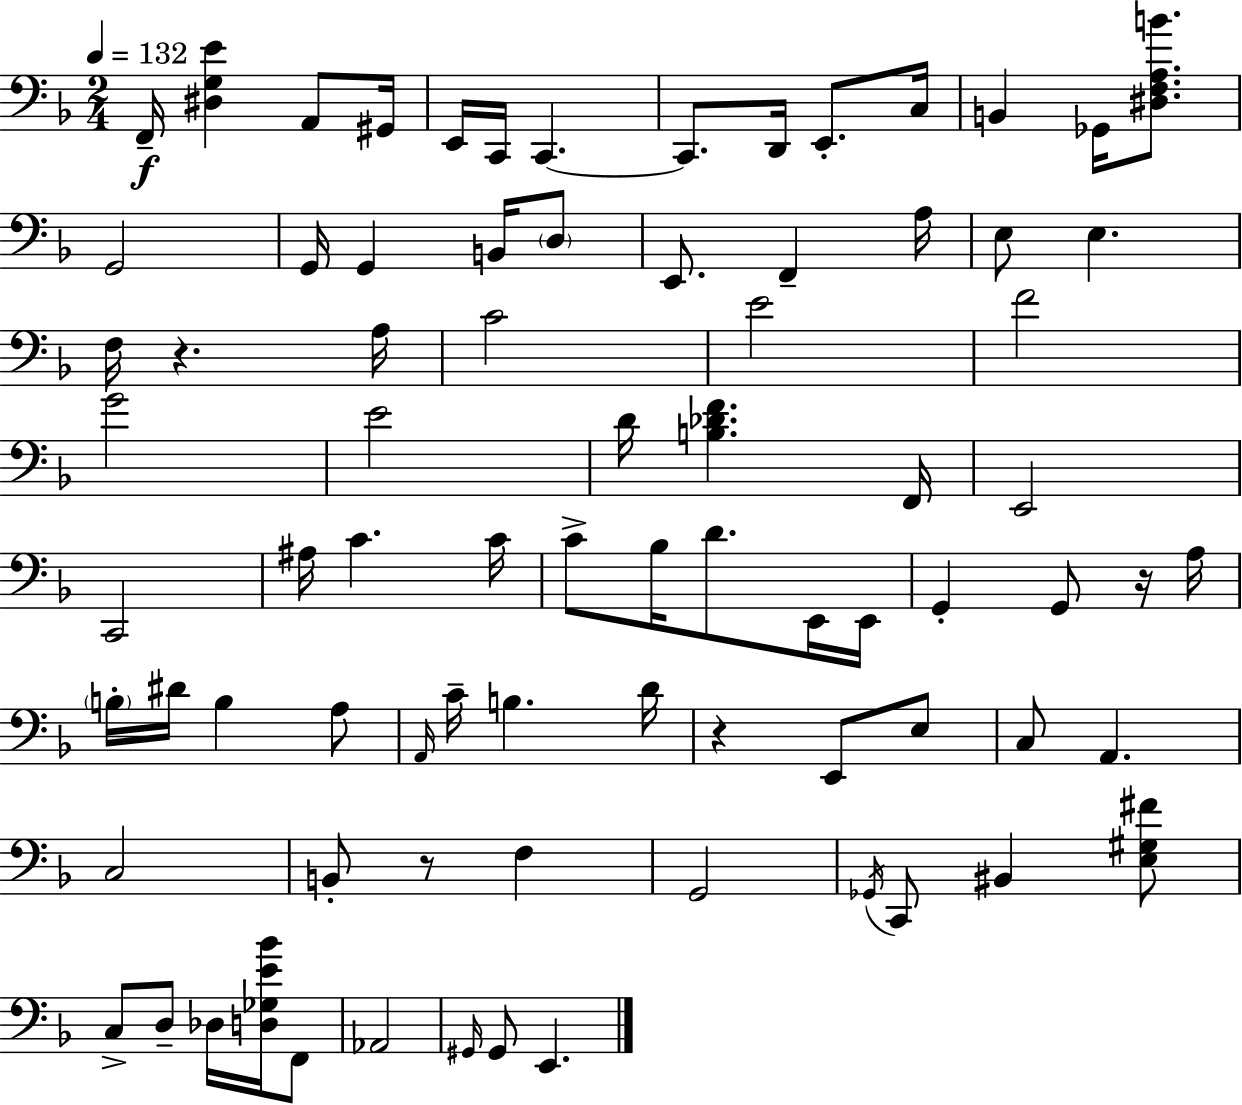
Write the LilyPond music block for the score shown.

{
  \clef bass
  \numericTimeSignature
  \time 2/4
  \key f \major
  \tempo 4 = 132
  f,16--\f <dis g e'>4 a,8 gis,16 | e,16 c,16 c,4.~ | c,8. d,16 e,8.-. c16 | b,4 ges,16 <dis f a b'>8. | \break g,2 | g,16 g,4 b,16 \parenthesize d8 | e,8. f,4-- a16 | e8 e4. | \break f16 r4. a16 | c'2 | e'2 | f'2 | \break g'2 | e'2 | d'16 <b des' f'>4. f,16 | e,2 | \break c,2 | ais16 c'4. c'16 | c'8-> bes16 d'8. e,16 e,16 | g,4-. g,8 r16 a16 | \break \parenthesize b16-. dis'16 b4 a8 | \grace { a,16 } c'16-- b4. d'16 | r4 e,8 e8 | c8 a,4. | \break c2 | b,8-. r8 f4 | g,2 | \acciaccatura { ges,16 } c,8 bis,4 <e gis fis'>8 | \break c8-> d8-- des16 <d ges e' bes'>16 f,8 | aes,2 | \grace { gis,16 } gis,8 e,4. | \bar "|."
}